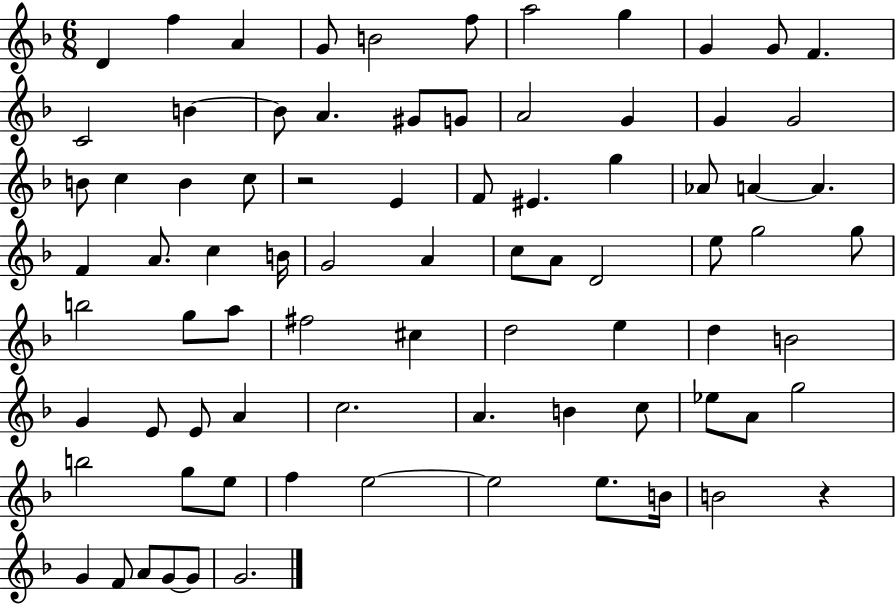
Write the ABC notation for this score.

X:1
T:
M:6/8
L:1/8
K:F
D2 f2 A2 | G =B4 f | a4 g2 | G2 G F3 |
C4 =B2- | =B A3 ^G =G | A4 G2 | G2 G4 |
=B c2 =B2 c | z4 E2 | F ^E3 g2 | _A =A2- =A3 |
F2 A3/2 c2 =B/2 | G4 A2 | c A D4 | e g4 g |
=b4 g a | ^f4 ^c2 | d4 e2 | d2 =B4 |
G2 E E A2 | c6 | A3 =B2 c | _e A g4 |
=b4 g e | f2 e4- | e4 e3/2 =B/2 | =B4 z2 |
G2 F A G- G | G6 |]